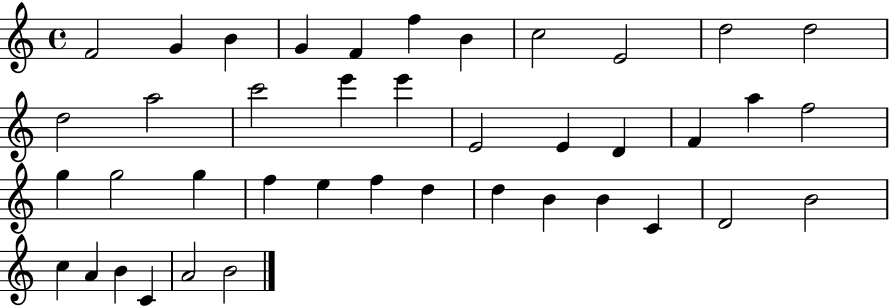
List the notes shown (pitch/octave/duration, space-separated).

F4/h G4/q B4/q G4/q F4/q F5/q B4/q C5/h E4/h D5/h D5/h D5/h A5/h C6/h E6/q E6/q E4/h E4/q D4/q F4/q A5/q F5/h G5/q G5/h G5/q F5/q E5/q F5/q D5/q D5/q B4/q B4/q C4/q D4/h B4/h C5/q A4/q B4/q C4/q A4/h B4/h